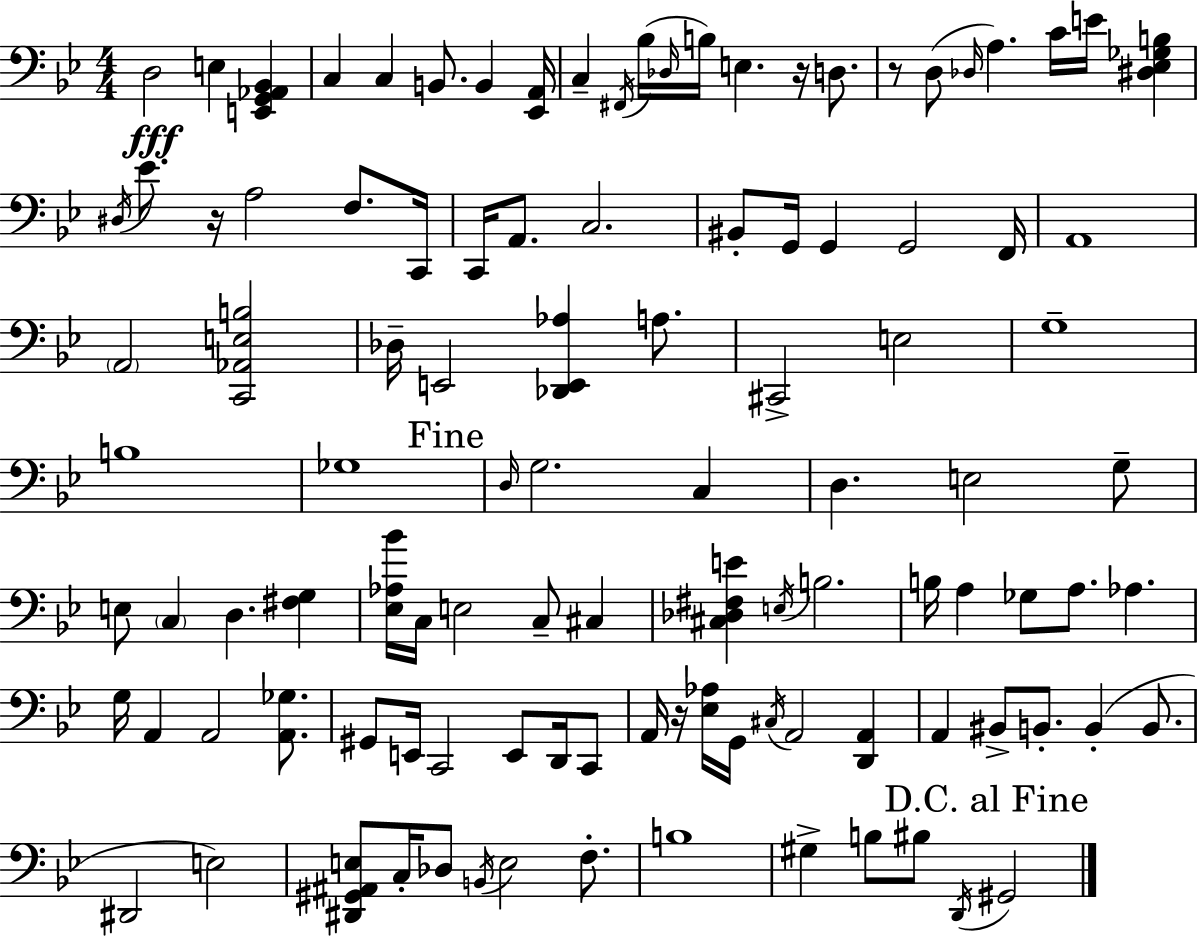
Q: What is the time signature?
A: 4/4